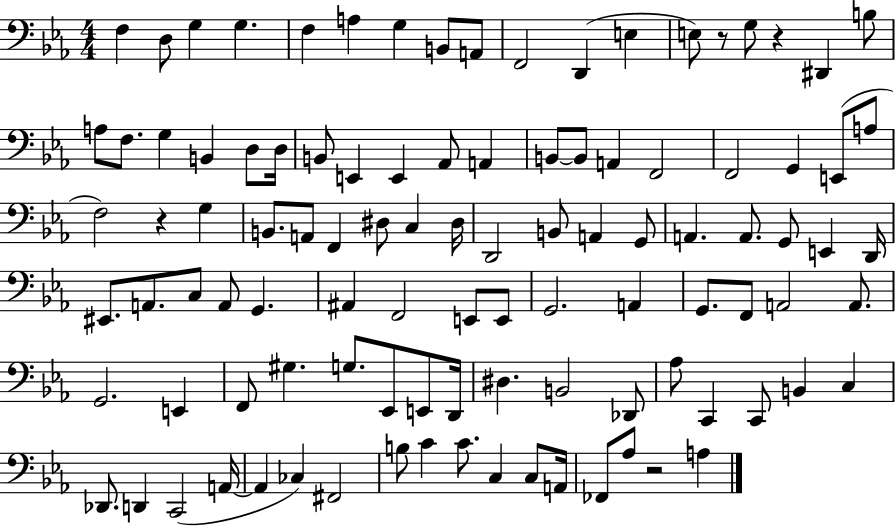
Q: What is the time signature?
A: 4/4